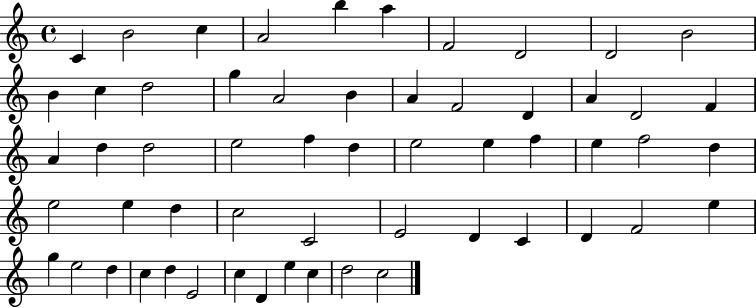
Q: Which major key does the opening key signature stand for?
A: C major